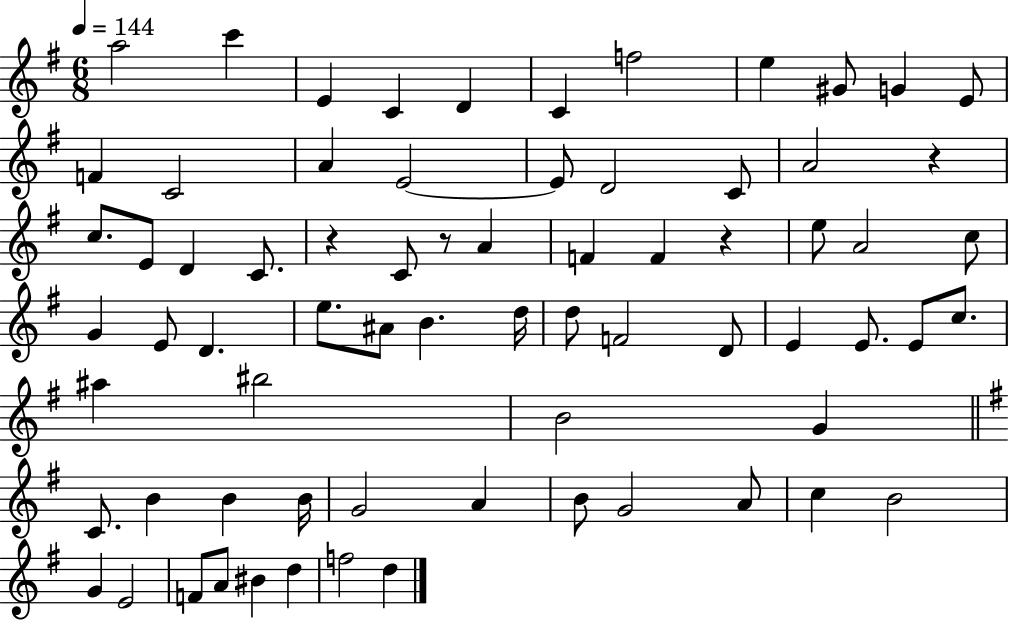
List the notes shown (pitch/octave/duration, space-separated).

A5/h C6/q E4/q C4/q D4/q C4/q F5/h E5/q G#4/e G4/q E4/e F4/q C4/h A4/q E4/h E4/e D4/h C4/e A4/h R/q C5/e. E4/e D4/q C4/e. R/q C4/e R/e A4/q F4/q F4/q R/q E5/e A4/h C5/e G4/q E4/e D4/q. E5/e. A#4/e B4/q. D5/s D5/e F4/h D4/e E4/q E4/e. E4/e C5/e. A#5/q B#5/h B4/h G4/q C4/e. B4/q B4/q B4/s G4/h A4/q B4/e G4/h A4/e C5/q B4/h G4/q E4/h F4/e A4/e B#4/q D5/q F5/h D5/q